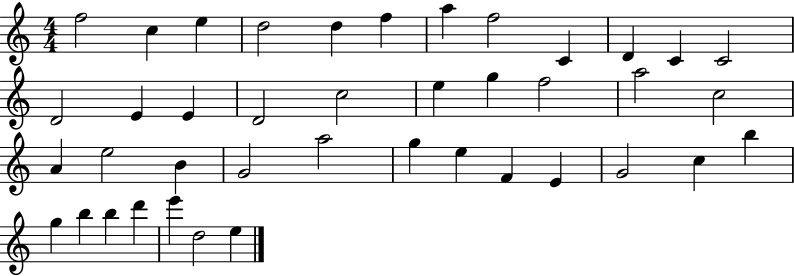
{
  \clef treble
  \numericTimeSignature
  \time 4/4
  \key c \major
  f''2 c''4 e''4 | d''2 d''4 f''4 | a''4 f''2 c'4 | d'4 c'4 c'2 | \break d'2 e'4 e'4 | d'2 c''2 | e''4 g''4 f''2 | a''2 c''2 | \break a'4 e''2 b'4 | g'2 a''2 | g''4 e''4 f'4 e'4 | g'2 c''4 b''4 | \break g''4 b''4 b''4 d'''4 | e'''4 d''2 e''4 | \bar "|."
}